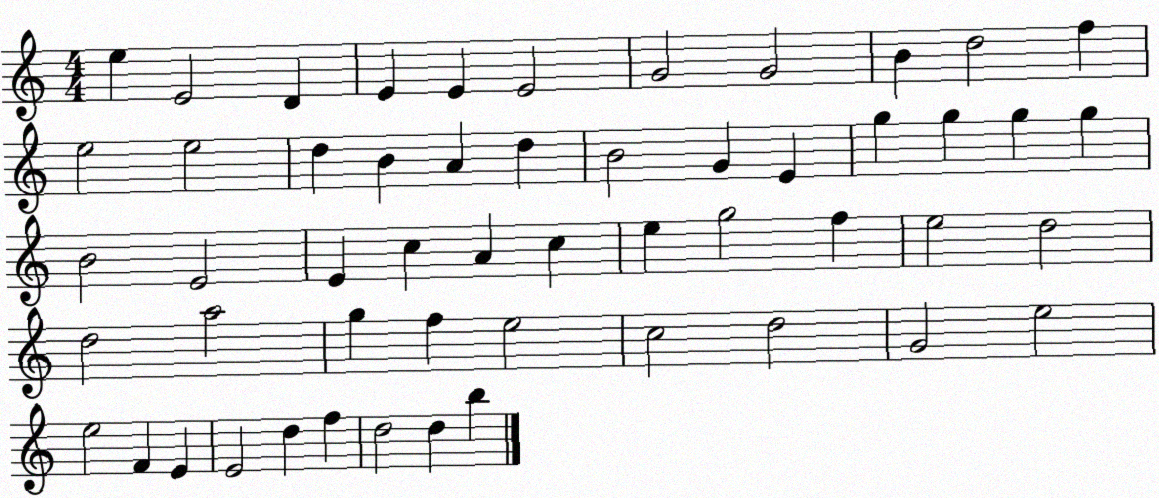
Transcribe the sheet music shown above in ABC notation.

X:1
T:
M:4/4
L:1/8
K:C
e2 E4 D2 | E2 E2 E4 | G4 G4 | B2 d4 f2 |
e4 e4 | d2 B2 A2 d2 | B4 G2 E2 | g2 g2 g2 g2 |
B4 E4 | E2 c2 A2 c2 | e2 g4 f2 | e4 d4 |
d4 a4 | g2 f2 e4 | c4 d4 | G4 e4 |
e4 F2 E2 | E4 d2 f2 | d4 d2 b2 |]